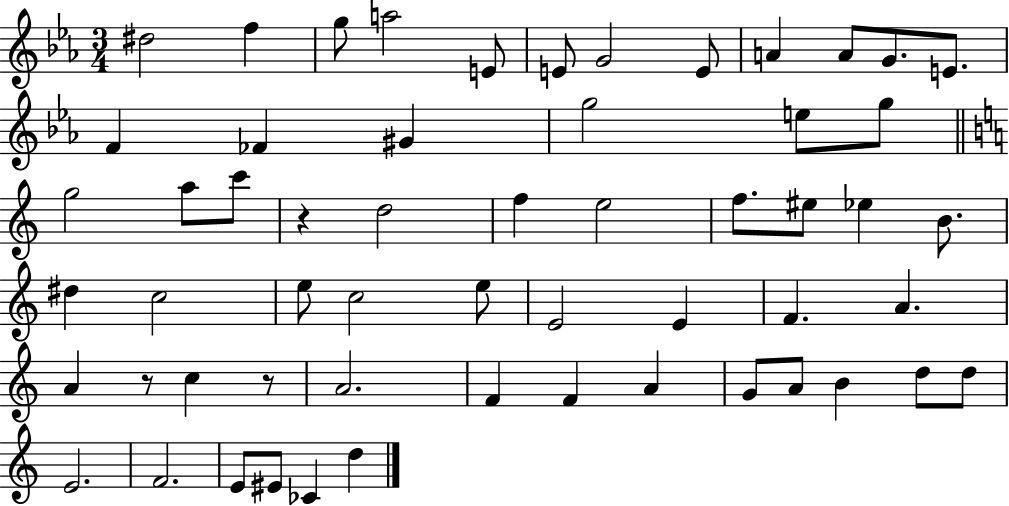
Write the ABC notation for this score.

X:1
T:
M:3/4
L:1/8
K:Eb
^d4 f2 | g =a4 =E | =E G4 =E | =A2 =A G3/2 =E3/2 |
F2 _F2 ^G2 | g4 =e g ||
K:C
g4 a c' | z2 d4 | f2 e4 | f3/2 ^e _e2 B3/2 |
^d2 c4 | e c4 e | E4 E2 | F3 A3 |
A2 z c2 z | A6 | F2 F2 A2 | G A B2 d d |
E6 | F6 | E ^E _C2 d2 |]